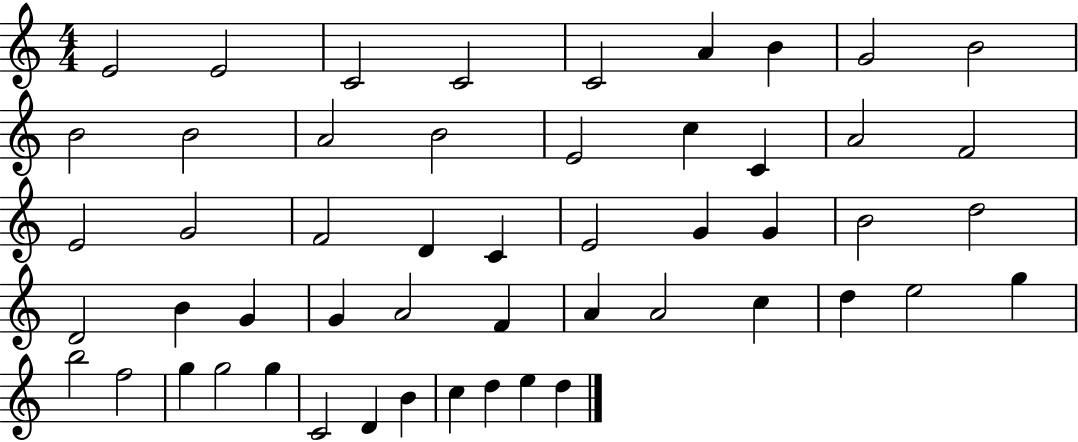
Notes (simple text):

E4/h E4/h C4/h C4/h C4/h A4/q B4/q G4/h B4/h B4/h B4/h A4/h B4/h E4/h C5/q C4/q A4/h F4/h E4/h G4/h F4/h D4/q C4/q E4/h G4/q G4/q B4/h D5/h D4/h B4/q G4/q G4/q A4/h F4/q A4/q A4/h C5/q D5/q E5/h G5/q B5/h F5/h G5/q G5/h G5/q C4/h D4/q B4/q C5/q D5/q E5/q D5/q